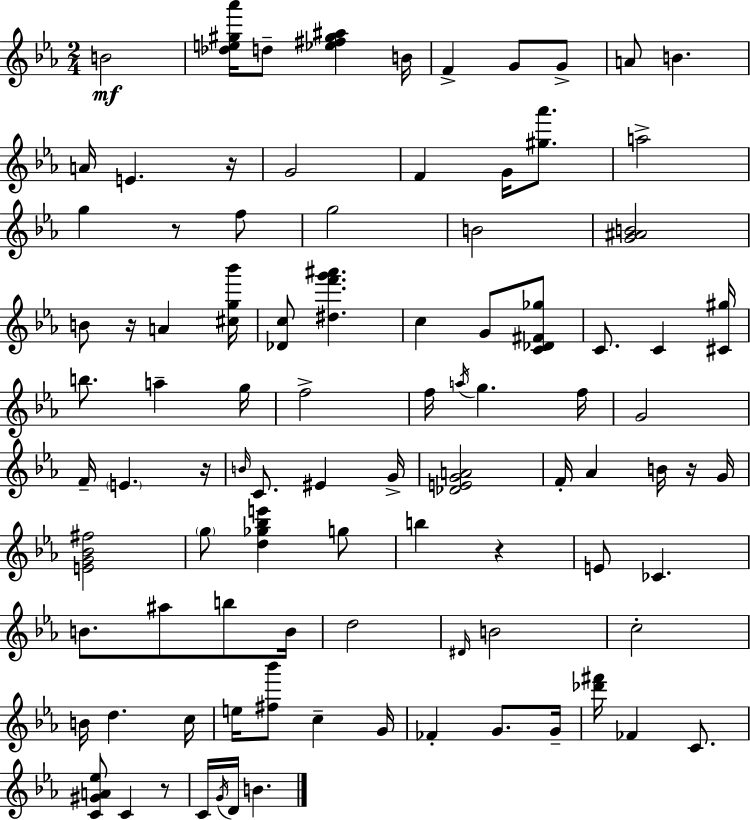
X:1
T:
M:2/4
L:1/8
K:Eb
!mf!=B4 | [_d=e^ga']/2 !tenuto!=d [_e^f^g^a]2 =B/2 | !accent!F2 G !accent!G | =A =B3 |
=A/2 =E3 z/2 | G4 | F2 G/2 [^ga']3/2 | !accent!=a4 |
g2 z f | g4 | =B4 | [G^A=B]4 |
=B z/2 =A2 [^cg_b']/2 | [_Dc] [^df'g'^a']3 | c2 G [C_D^F_g] | C3/2 C2 [^C^g]/2 |
=b3/2 !tenuto!=a2 g/2 | !accent!f4 | f/2 {/=a/2} g3 f/2 | G4 |
!tenuto!F/2 =E3 z/2 | {=B/2} C3/2 ^E2 !accent!G/2 | [_D=EG=A]4 | .F/2 A2 =B/2 z/2 G/2 |
[=EGB^f]4 | g [d_gb=e']2 =g | =b2 z2 | =E _C3 |
=B3/2 ^a =b =B/2 | d4 | {^D/2} =B4 | .c4 |
=B/2 d3 c/2 | =e/2 [^fb'] !tenuto!c2 G/2 | ._F2 G3/2 !tenuto!G/2 | [_d'^f']/2 _F2 C3/2 |
[C^G=Ae] C2 z | C/2 {/G/2} D/2 =B3 |]